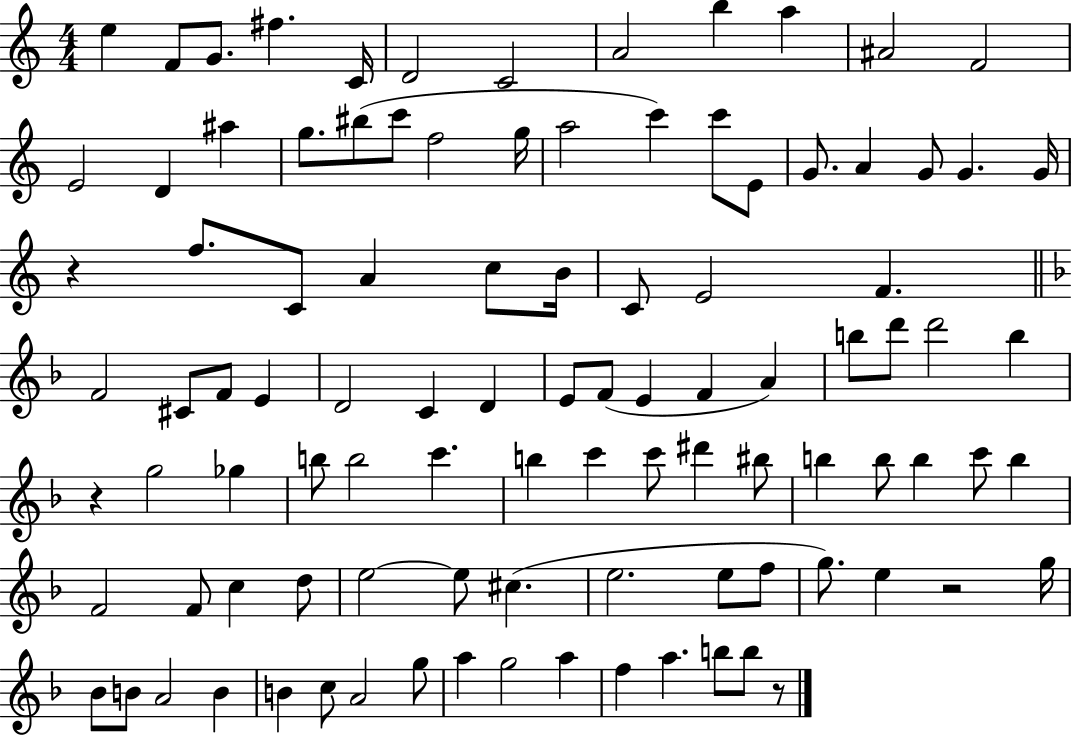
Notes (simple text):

E5/q F4/e G4/e. F#5/q. C4/s D4/h C4/h A4/h B5/q A5/q A#4/h F4/h E4/h D4/q A#5/q G5/e. B#5/e C6/e F5/h G5/s A5/h C6/q C6/e E4/e G4/e. A4/q G4/e G4/q. G4/s R/q F5/e. C4/e A4/q C5/e B4/s C4/e E4/h F4/q. F4/h C#4/e F4/e E4/q D4/h C4/q D4/q E4/e F4/e E4/q F4/q A4/q B5/e D6/e D6/h B5/q R/q G5/h Gb5/q B5/e B5/h C6/q. B5/q C6/q C6/e D#6/q B#5/e B5/q B5/e B5/q C6/e B5/q F4/h F4/e C5/q D5/e E5/h E5/e C#5/q. E5/h. E5/e F5/e G5/e. E5/q R/h G5/s Bb4/e B4/e A4/h B4/q B4/q C5/e A4/h G5/e A5/q G5/h A5/q F5/q A5/q. B5/e B5/e R/e